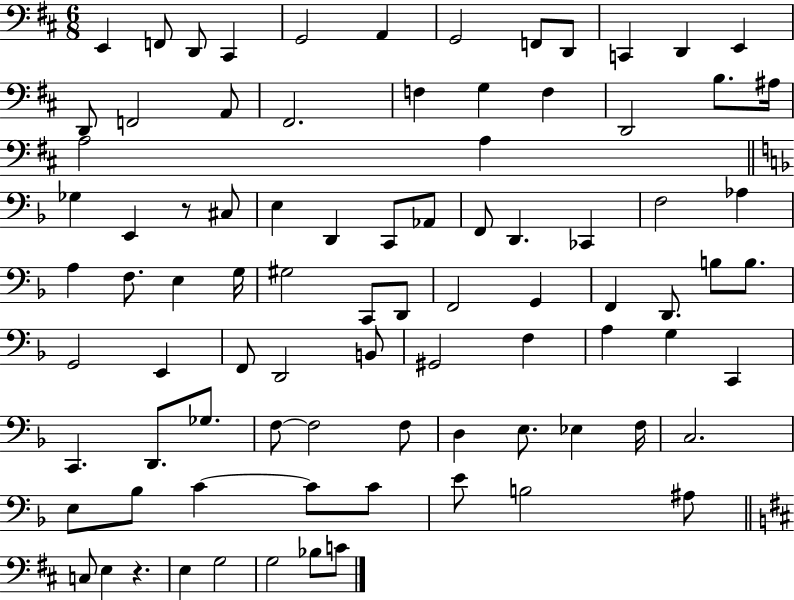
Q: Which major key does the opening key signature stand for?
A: D major